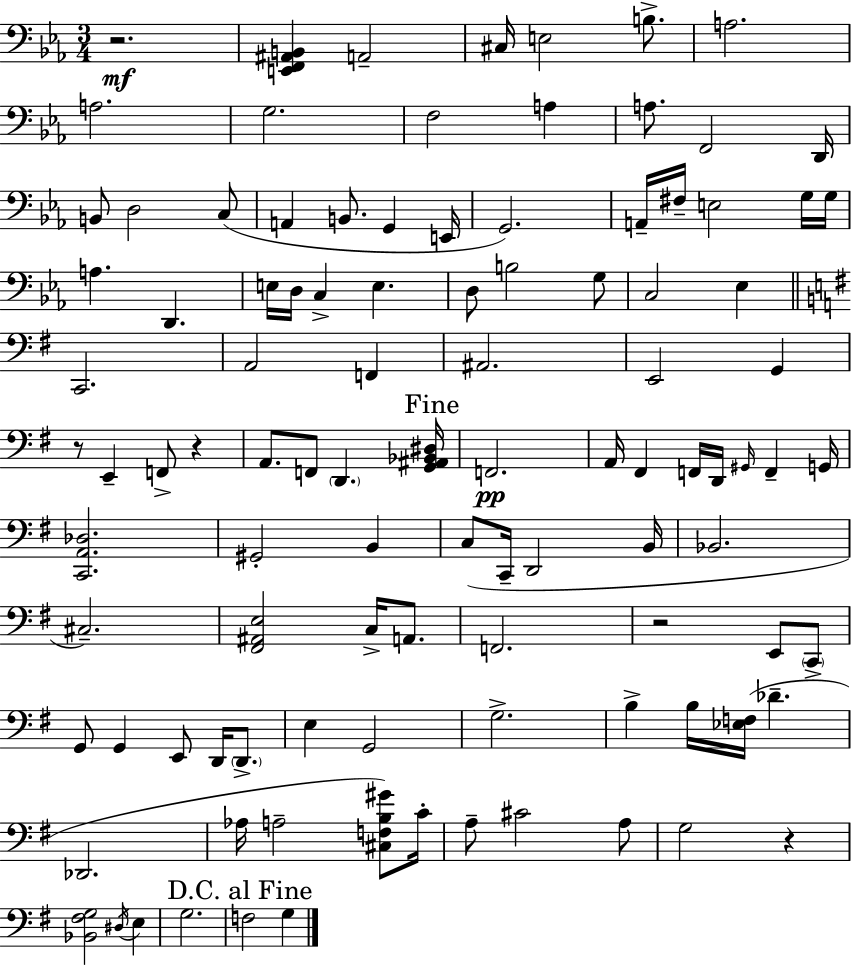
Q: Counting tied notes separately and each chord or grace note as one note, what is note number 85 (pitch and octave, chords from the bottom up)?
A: Db2